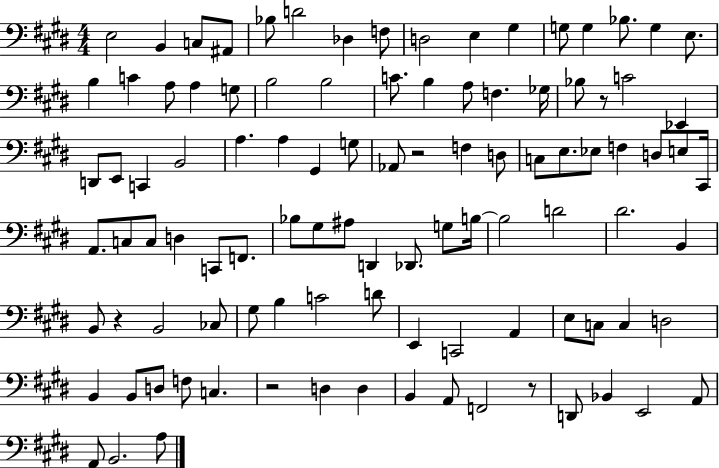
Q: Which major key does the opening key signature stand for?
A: E major